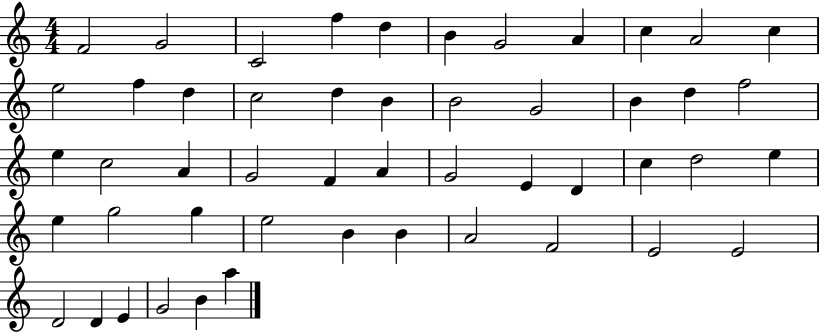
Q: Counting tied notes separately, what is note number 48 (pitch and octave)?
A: G4